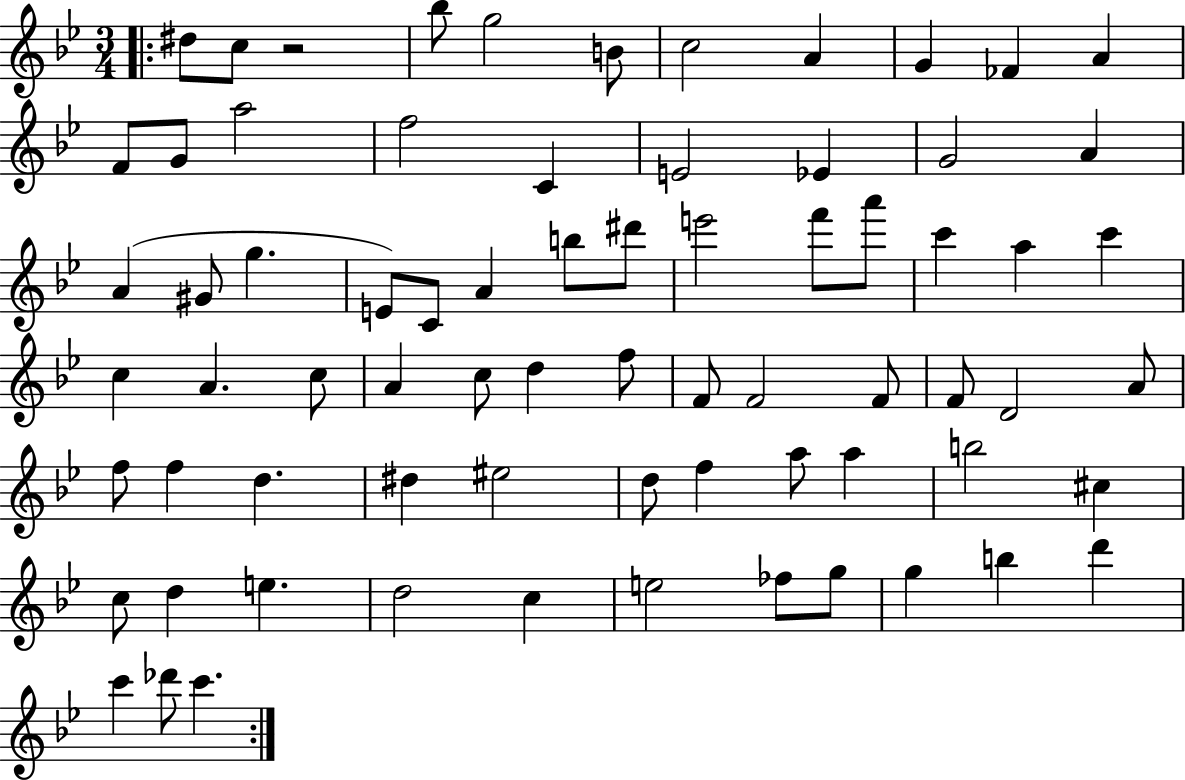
{
  \clef treble
  \numericTimeSignature
  \time 3/4
  \key bes \major
  \repeat volta 2 { \bar ".|:" dis''8 c''8 r2 | bes''8 g''2 b'8 | c''2 a'4 | g'4 fes'4 a'4 | \break f'8 g'8 a''2 | f''2 c'4 | e'2 ees'4 | g'2 a'4 | \break a'4( gis'8 g''4. | e'8) c'8 a'4 b''8 dis'''8 | e'''2 f'''8 a'''8 | c'''4 a''4 c'''4 | \break c''4 a'4. c''8 | a'4 c''8 d''4 f''8 | f'8 f'2 f'8 | f'8 d'2 a'8 | \break f''8 f''4 d''4. | dis''4 eis''2 | d''8 f''4 a''8 a''4 | b''2 cis''4 | \break c''8 d''4 e''4. | d''2 c''4 | e''2 fes''8 g''8 | g''4 b''4 d'''4 | \break c'''4 des'''8 c'''4. | }
}